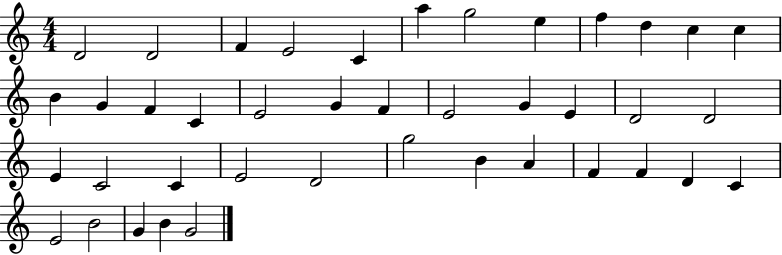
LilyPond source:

{
  \clef treble
  \numericTimeSignature
  \time 4/4
  \key c \major
  d'2 d'2 | f'4 e'2 c'4 | a''4 g''2 e''4 | f''4 d''4 c''4 c''4 | \break b'4 g'4 f'4 c'4 | e'2 g'4 f'4 | e'2 g'4 e'4 | d'2 d'2 | \break e'4 c'2 c'4 | e'2 d'2 | g''2 b'4 a'4 | f'4 f'4 d'4 c'4 | \break e'2 b'2 | g'4 b'4 g'2 | \bar "|."
}